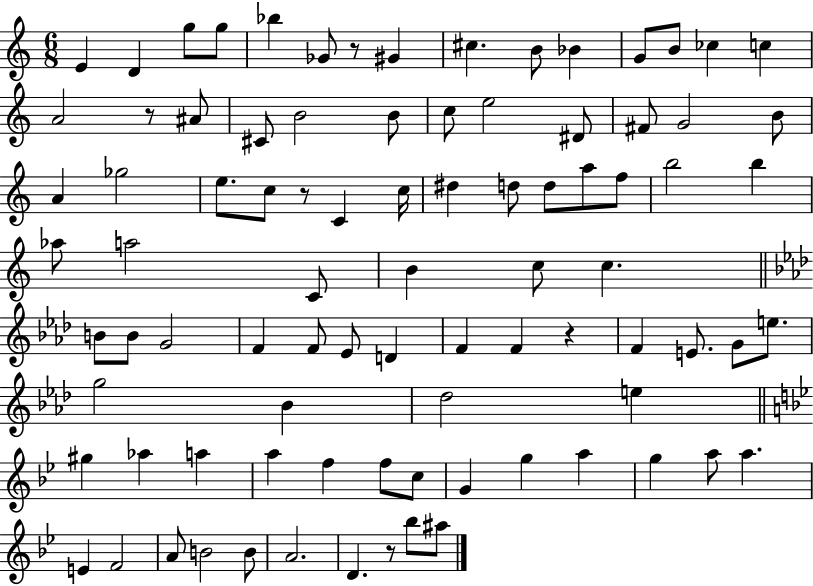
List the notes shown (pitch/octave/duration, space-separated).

E4/q D4/q G5/e G5/e Bb5/q Gb4/e R/e G#4/q C#5/q. B4/e Bb4/q G4/e B4/e Cb5/q C5/q A4/h R/e A#4/e C#4/e B4/h B4/e C5/e E5/h D#4/e F#4/e G4/h B4/e A4/q Gb5/h E5/e. C5/e R/e C4/q C5/s D#5/q D5/e D5/e A5/e F5/e B5/h B5/q Ab5/e A5/h C4/e B4/q C5/e C5/q. B4/e B4/e G4/h F4/q F4/e Eb4/e D4/q F4/q F4/q R/q F4/q E4/e. G4/e E5/e. G5/h Bb4/q Db5/h E5/q G#5/q Ab5/q A5/q A5/q F5/q F5/e C5/e G4/q G5/q A5/q G5/q A5/e A5/q. E4/q F4/h A4/e B4/h B4/e A4/h. D4/q. R/e Bb5/e A#5/e